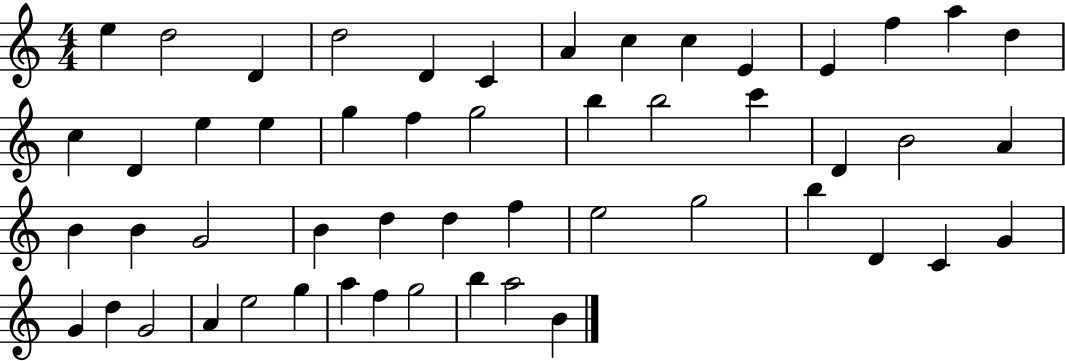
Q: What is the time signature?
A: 4/4